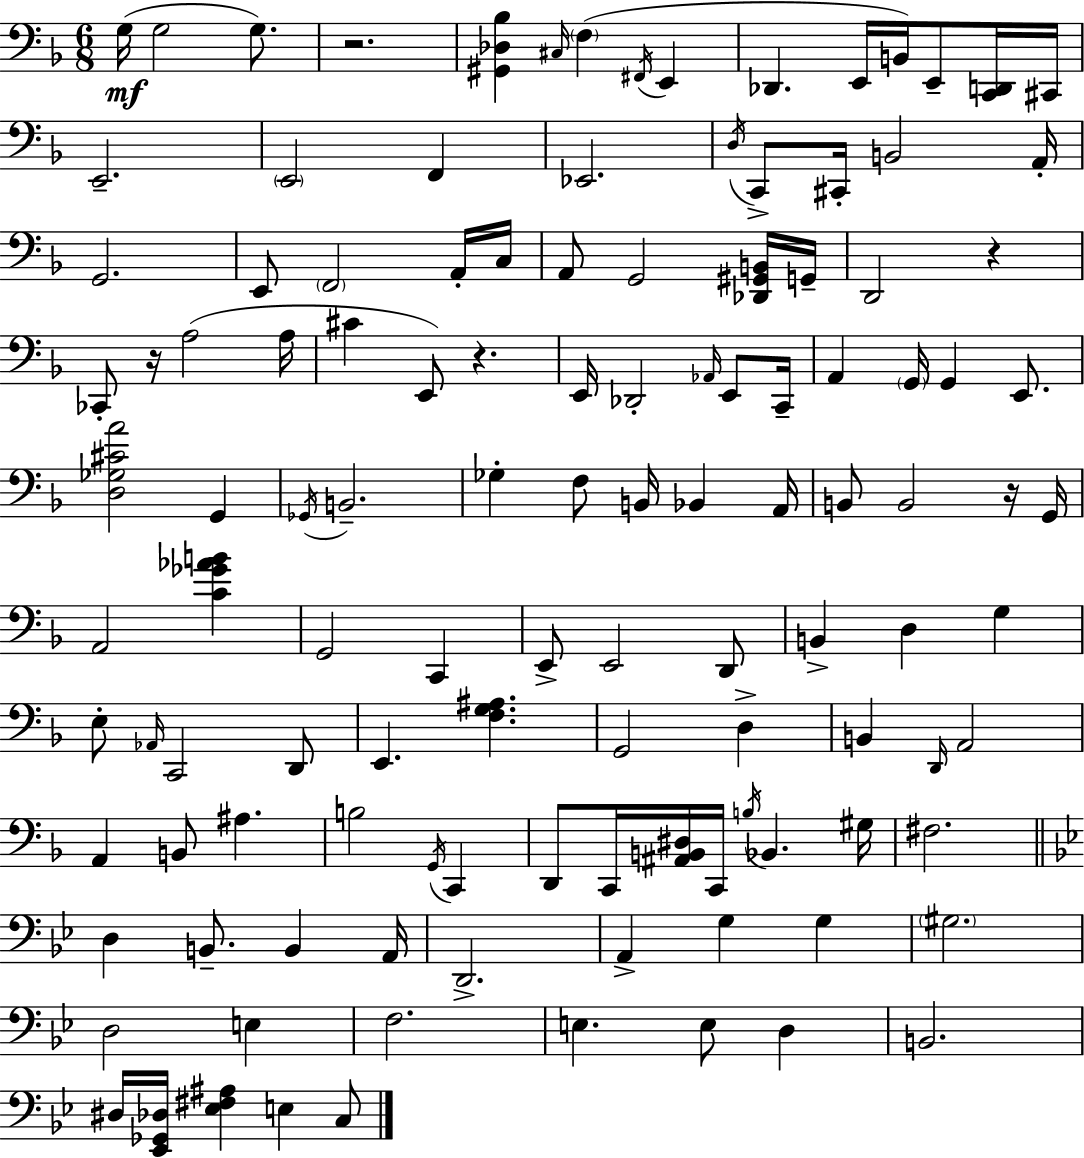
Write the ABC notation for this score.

X:1
T:
M:6/8
L:1/8
K:Dm clef=bass
(!mf!G,/2 G,4 G,3/2) | z6 | [^G,,_D,B,]2 {^C,/2} (F,2 {/^F,,/2} E,,2 | _D,,3 E,,/2 =B,,/2) !tenuto!E,, [C,,=D,,]/2 ^C,,/2 |
!tenuto!E,,6 | E,,4 F,,2 | _E,,6 | {/D,/2} !accent!C,, .^C,,/2 =B,,4 .A,,/2 |
G,,6 | E,, F,,4 .A,,/2 C,/2 | A,, G,,4 [_D,,^G,,=B,,]/2 !tenuto!=G,,/2 | D,,4 z2 |
._C,, z/2 (A,4 A,/2 | ^C2 E,,) z3 | E,,/2 ._D,,4 {_A,,/2} E,, !tenuto!C,,/2 | A,,2 G,,/2 G,,2 E,,3/2 |
[D,_G,^CA]4 =G,,2 | {/_G,,/2} !tenuto!=B,,6 | ._G,2 F, =B,,/2 _B,,2 A,,/2 | =B,, =B,,4 z/2 G,,/2 |
A,,4 [C_G_A=B]2 | G,,4 C,,2 | !accent!E,, E,,4 D,, | !accent!=B,,2 D,2 G,2 |
.E, {_A,,/2} C,,4 D,, | E,,3 [F,G,^A,]3 | G,,4 !accent!D,2 | =B,,2 {D,,/2} A,,4 |
A,,2 =B,, ^A,3 | =B,4 {/G,,/2} C,,2 | D,, C,,/2 [^A,,=B,,^D,]/2 C,,/2 {/=B,/2} _B,,3 ^G,/2 | ^F,6 ||
K:Bb clef=bass
D,2 !tenuto!=B,,3/2 =B,,2 A,,/2 | !accent!D,,6 | !accent!A,,2 G,2 G,2 | ^G,6 |
D,4 =E,2 | F,6 | =E,3 =E, D,2 | =B,,6 |
^D,/2 [E,,_G,,_D,]/2 [E,^F,^A,]2 =E,2 C, |]